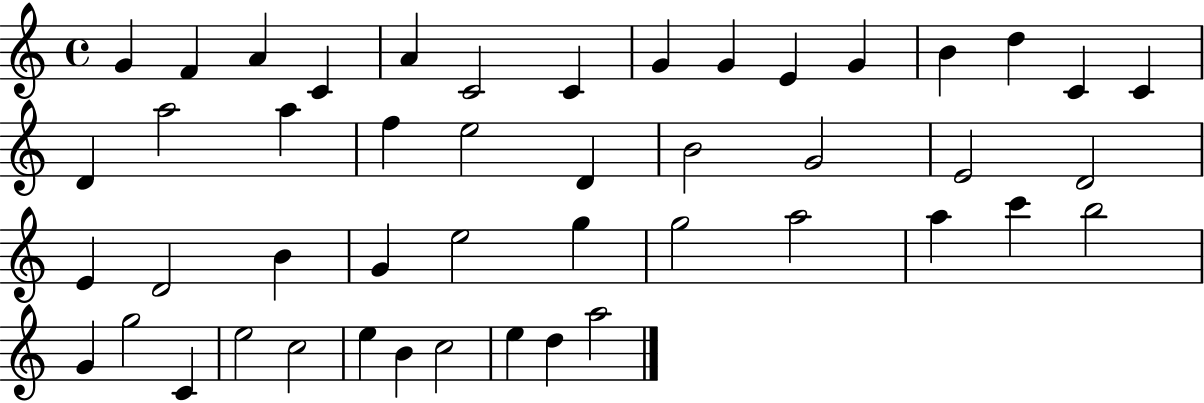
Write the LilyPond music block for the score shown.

{
  \clef treble
  \time 4/4
  \defaultTimeSignature
  \key c \major
  g'4 f'4 a'4 c'4 | a'4 c'2 c'4 | g'4 g'4 e'4 g'4 | b'4 d''4 c'4 c'4 | \break d'4 a''2 a''4 | f''4 e''2 d'4 | b'2 g'2 | e'2 d'2 | \break e'4 d'2 b'4 | g'4 e''2 g''4 | g''2 a''2 | a''4 c'''4 b''2 | \break g'4 g''2 c'4 | e''2 c''2 | e''4 b'4 c''2 | e''4 d''4 a''2 | \break \bar "|."
}